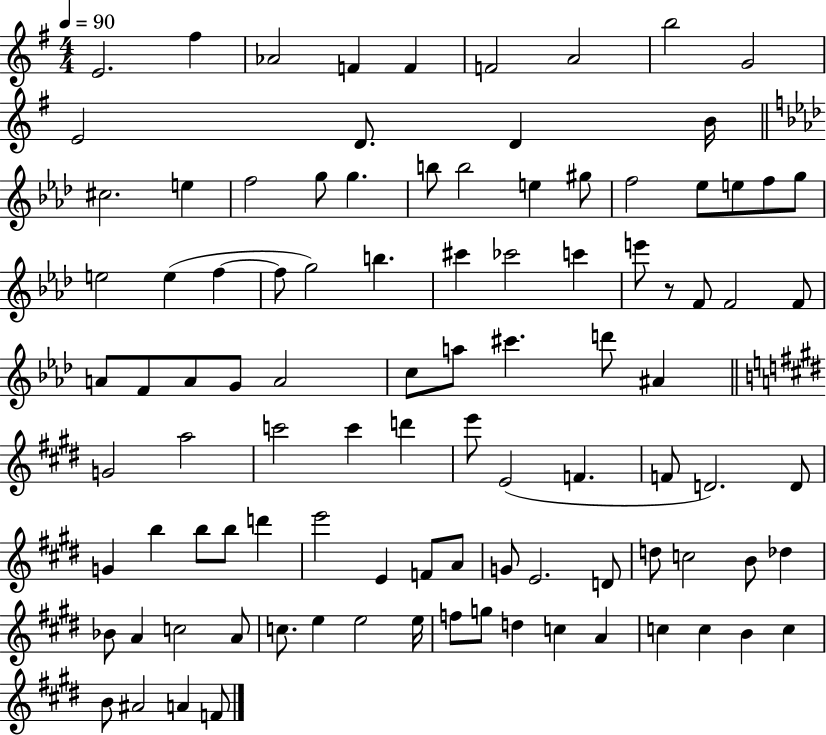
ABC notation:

X:1
T:
M:4/4
L:1/8
Q:1/4=90
K:G
E6 f2 | _A4 =F2 =F2 | =F4 A4 | b4 G4 |
E4 D3/2 D2 B/2 ||
K:Fm
^c6 =e2 | f4 g g3 | =b =b4 =e2 ^g | f4 e =e f g |
=e4 (=e2 f2- | f g4) =b3 | ^c'2 _c'4 =c'2 | =e' z F F4 F |
=A F =A G =A4 | c =a ^c'3 =d' ^A2 ||
K:E
=G4 a4 | =c'4 =c'2 =d'2 | e' (E4 =F3 | =F =D6) =D |
=G2 b2 b b =d'2 | e'4 E2 =F A | =G E6 =D | =d =c4 B _d2 |
_B A2 =c4 A | =c3/2 e2 e4 e/2 | =f =g =d2 =c2 A2 | =c2 =c2 B2 =c2 |
B ^A4 =A2 =F |]